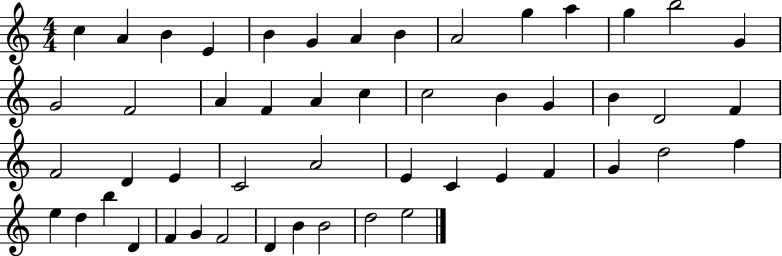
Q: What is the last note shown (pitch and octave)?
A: E5